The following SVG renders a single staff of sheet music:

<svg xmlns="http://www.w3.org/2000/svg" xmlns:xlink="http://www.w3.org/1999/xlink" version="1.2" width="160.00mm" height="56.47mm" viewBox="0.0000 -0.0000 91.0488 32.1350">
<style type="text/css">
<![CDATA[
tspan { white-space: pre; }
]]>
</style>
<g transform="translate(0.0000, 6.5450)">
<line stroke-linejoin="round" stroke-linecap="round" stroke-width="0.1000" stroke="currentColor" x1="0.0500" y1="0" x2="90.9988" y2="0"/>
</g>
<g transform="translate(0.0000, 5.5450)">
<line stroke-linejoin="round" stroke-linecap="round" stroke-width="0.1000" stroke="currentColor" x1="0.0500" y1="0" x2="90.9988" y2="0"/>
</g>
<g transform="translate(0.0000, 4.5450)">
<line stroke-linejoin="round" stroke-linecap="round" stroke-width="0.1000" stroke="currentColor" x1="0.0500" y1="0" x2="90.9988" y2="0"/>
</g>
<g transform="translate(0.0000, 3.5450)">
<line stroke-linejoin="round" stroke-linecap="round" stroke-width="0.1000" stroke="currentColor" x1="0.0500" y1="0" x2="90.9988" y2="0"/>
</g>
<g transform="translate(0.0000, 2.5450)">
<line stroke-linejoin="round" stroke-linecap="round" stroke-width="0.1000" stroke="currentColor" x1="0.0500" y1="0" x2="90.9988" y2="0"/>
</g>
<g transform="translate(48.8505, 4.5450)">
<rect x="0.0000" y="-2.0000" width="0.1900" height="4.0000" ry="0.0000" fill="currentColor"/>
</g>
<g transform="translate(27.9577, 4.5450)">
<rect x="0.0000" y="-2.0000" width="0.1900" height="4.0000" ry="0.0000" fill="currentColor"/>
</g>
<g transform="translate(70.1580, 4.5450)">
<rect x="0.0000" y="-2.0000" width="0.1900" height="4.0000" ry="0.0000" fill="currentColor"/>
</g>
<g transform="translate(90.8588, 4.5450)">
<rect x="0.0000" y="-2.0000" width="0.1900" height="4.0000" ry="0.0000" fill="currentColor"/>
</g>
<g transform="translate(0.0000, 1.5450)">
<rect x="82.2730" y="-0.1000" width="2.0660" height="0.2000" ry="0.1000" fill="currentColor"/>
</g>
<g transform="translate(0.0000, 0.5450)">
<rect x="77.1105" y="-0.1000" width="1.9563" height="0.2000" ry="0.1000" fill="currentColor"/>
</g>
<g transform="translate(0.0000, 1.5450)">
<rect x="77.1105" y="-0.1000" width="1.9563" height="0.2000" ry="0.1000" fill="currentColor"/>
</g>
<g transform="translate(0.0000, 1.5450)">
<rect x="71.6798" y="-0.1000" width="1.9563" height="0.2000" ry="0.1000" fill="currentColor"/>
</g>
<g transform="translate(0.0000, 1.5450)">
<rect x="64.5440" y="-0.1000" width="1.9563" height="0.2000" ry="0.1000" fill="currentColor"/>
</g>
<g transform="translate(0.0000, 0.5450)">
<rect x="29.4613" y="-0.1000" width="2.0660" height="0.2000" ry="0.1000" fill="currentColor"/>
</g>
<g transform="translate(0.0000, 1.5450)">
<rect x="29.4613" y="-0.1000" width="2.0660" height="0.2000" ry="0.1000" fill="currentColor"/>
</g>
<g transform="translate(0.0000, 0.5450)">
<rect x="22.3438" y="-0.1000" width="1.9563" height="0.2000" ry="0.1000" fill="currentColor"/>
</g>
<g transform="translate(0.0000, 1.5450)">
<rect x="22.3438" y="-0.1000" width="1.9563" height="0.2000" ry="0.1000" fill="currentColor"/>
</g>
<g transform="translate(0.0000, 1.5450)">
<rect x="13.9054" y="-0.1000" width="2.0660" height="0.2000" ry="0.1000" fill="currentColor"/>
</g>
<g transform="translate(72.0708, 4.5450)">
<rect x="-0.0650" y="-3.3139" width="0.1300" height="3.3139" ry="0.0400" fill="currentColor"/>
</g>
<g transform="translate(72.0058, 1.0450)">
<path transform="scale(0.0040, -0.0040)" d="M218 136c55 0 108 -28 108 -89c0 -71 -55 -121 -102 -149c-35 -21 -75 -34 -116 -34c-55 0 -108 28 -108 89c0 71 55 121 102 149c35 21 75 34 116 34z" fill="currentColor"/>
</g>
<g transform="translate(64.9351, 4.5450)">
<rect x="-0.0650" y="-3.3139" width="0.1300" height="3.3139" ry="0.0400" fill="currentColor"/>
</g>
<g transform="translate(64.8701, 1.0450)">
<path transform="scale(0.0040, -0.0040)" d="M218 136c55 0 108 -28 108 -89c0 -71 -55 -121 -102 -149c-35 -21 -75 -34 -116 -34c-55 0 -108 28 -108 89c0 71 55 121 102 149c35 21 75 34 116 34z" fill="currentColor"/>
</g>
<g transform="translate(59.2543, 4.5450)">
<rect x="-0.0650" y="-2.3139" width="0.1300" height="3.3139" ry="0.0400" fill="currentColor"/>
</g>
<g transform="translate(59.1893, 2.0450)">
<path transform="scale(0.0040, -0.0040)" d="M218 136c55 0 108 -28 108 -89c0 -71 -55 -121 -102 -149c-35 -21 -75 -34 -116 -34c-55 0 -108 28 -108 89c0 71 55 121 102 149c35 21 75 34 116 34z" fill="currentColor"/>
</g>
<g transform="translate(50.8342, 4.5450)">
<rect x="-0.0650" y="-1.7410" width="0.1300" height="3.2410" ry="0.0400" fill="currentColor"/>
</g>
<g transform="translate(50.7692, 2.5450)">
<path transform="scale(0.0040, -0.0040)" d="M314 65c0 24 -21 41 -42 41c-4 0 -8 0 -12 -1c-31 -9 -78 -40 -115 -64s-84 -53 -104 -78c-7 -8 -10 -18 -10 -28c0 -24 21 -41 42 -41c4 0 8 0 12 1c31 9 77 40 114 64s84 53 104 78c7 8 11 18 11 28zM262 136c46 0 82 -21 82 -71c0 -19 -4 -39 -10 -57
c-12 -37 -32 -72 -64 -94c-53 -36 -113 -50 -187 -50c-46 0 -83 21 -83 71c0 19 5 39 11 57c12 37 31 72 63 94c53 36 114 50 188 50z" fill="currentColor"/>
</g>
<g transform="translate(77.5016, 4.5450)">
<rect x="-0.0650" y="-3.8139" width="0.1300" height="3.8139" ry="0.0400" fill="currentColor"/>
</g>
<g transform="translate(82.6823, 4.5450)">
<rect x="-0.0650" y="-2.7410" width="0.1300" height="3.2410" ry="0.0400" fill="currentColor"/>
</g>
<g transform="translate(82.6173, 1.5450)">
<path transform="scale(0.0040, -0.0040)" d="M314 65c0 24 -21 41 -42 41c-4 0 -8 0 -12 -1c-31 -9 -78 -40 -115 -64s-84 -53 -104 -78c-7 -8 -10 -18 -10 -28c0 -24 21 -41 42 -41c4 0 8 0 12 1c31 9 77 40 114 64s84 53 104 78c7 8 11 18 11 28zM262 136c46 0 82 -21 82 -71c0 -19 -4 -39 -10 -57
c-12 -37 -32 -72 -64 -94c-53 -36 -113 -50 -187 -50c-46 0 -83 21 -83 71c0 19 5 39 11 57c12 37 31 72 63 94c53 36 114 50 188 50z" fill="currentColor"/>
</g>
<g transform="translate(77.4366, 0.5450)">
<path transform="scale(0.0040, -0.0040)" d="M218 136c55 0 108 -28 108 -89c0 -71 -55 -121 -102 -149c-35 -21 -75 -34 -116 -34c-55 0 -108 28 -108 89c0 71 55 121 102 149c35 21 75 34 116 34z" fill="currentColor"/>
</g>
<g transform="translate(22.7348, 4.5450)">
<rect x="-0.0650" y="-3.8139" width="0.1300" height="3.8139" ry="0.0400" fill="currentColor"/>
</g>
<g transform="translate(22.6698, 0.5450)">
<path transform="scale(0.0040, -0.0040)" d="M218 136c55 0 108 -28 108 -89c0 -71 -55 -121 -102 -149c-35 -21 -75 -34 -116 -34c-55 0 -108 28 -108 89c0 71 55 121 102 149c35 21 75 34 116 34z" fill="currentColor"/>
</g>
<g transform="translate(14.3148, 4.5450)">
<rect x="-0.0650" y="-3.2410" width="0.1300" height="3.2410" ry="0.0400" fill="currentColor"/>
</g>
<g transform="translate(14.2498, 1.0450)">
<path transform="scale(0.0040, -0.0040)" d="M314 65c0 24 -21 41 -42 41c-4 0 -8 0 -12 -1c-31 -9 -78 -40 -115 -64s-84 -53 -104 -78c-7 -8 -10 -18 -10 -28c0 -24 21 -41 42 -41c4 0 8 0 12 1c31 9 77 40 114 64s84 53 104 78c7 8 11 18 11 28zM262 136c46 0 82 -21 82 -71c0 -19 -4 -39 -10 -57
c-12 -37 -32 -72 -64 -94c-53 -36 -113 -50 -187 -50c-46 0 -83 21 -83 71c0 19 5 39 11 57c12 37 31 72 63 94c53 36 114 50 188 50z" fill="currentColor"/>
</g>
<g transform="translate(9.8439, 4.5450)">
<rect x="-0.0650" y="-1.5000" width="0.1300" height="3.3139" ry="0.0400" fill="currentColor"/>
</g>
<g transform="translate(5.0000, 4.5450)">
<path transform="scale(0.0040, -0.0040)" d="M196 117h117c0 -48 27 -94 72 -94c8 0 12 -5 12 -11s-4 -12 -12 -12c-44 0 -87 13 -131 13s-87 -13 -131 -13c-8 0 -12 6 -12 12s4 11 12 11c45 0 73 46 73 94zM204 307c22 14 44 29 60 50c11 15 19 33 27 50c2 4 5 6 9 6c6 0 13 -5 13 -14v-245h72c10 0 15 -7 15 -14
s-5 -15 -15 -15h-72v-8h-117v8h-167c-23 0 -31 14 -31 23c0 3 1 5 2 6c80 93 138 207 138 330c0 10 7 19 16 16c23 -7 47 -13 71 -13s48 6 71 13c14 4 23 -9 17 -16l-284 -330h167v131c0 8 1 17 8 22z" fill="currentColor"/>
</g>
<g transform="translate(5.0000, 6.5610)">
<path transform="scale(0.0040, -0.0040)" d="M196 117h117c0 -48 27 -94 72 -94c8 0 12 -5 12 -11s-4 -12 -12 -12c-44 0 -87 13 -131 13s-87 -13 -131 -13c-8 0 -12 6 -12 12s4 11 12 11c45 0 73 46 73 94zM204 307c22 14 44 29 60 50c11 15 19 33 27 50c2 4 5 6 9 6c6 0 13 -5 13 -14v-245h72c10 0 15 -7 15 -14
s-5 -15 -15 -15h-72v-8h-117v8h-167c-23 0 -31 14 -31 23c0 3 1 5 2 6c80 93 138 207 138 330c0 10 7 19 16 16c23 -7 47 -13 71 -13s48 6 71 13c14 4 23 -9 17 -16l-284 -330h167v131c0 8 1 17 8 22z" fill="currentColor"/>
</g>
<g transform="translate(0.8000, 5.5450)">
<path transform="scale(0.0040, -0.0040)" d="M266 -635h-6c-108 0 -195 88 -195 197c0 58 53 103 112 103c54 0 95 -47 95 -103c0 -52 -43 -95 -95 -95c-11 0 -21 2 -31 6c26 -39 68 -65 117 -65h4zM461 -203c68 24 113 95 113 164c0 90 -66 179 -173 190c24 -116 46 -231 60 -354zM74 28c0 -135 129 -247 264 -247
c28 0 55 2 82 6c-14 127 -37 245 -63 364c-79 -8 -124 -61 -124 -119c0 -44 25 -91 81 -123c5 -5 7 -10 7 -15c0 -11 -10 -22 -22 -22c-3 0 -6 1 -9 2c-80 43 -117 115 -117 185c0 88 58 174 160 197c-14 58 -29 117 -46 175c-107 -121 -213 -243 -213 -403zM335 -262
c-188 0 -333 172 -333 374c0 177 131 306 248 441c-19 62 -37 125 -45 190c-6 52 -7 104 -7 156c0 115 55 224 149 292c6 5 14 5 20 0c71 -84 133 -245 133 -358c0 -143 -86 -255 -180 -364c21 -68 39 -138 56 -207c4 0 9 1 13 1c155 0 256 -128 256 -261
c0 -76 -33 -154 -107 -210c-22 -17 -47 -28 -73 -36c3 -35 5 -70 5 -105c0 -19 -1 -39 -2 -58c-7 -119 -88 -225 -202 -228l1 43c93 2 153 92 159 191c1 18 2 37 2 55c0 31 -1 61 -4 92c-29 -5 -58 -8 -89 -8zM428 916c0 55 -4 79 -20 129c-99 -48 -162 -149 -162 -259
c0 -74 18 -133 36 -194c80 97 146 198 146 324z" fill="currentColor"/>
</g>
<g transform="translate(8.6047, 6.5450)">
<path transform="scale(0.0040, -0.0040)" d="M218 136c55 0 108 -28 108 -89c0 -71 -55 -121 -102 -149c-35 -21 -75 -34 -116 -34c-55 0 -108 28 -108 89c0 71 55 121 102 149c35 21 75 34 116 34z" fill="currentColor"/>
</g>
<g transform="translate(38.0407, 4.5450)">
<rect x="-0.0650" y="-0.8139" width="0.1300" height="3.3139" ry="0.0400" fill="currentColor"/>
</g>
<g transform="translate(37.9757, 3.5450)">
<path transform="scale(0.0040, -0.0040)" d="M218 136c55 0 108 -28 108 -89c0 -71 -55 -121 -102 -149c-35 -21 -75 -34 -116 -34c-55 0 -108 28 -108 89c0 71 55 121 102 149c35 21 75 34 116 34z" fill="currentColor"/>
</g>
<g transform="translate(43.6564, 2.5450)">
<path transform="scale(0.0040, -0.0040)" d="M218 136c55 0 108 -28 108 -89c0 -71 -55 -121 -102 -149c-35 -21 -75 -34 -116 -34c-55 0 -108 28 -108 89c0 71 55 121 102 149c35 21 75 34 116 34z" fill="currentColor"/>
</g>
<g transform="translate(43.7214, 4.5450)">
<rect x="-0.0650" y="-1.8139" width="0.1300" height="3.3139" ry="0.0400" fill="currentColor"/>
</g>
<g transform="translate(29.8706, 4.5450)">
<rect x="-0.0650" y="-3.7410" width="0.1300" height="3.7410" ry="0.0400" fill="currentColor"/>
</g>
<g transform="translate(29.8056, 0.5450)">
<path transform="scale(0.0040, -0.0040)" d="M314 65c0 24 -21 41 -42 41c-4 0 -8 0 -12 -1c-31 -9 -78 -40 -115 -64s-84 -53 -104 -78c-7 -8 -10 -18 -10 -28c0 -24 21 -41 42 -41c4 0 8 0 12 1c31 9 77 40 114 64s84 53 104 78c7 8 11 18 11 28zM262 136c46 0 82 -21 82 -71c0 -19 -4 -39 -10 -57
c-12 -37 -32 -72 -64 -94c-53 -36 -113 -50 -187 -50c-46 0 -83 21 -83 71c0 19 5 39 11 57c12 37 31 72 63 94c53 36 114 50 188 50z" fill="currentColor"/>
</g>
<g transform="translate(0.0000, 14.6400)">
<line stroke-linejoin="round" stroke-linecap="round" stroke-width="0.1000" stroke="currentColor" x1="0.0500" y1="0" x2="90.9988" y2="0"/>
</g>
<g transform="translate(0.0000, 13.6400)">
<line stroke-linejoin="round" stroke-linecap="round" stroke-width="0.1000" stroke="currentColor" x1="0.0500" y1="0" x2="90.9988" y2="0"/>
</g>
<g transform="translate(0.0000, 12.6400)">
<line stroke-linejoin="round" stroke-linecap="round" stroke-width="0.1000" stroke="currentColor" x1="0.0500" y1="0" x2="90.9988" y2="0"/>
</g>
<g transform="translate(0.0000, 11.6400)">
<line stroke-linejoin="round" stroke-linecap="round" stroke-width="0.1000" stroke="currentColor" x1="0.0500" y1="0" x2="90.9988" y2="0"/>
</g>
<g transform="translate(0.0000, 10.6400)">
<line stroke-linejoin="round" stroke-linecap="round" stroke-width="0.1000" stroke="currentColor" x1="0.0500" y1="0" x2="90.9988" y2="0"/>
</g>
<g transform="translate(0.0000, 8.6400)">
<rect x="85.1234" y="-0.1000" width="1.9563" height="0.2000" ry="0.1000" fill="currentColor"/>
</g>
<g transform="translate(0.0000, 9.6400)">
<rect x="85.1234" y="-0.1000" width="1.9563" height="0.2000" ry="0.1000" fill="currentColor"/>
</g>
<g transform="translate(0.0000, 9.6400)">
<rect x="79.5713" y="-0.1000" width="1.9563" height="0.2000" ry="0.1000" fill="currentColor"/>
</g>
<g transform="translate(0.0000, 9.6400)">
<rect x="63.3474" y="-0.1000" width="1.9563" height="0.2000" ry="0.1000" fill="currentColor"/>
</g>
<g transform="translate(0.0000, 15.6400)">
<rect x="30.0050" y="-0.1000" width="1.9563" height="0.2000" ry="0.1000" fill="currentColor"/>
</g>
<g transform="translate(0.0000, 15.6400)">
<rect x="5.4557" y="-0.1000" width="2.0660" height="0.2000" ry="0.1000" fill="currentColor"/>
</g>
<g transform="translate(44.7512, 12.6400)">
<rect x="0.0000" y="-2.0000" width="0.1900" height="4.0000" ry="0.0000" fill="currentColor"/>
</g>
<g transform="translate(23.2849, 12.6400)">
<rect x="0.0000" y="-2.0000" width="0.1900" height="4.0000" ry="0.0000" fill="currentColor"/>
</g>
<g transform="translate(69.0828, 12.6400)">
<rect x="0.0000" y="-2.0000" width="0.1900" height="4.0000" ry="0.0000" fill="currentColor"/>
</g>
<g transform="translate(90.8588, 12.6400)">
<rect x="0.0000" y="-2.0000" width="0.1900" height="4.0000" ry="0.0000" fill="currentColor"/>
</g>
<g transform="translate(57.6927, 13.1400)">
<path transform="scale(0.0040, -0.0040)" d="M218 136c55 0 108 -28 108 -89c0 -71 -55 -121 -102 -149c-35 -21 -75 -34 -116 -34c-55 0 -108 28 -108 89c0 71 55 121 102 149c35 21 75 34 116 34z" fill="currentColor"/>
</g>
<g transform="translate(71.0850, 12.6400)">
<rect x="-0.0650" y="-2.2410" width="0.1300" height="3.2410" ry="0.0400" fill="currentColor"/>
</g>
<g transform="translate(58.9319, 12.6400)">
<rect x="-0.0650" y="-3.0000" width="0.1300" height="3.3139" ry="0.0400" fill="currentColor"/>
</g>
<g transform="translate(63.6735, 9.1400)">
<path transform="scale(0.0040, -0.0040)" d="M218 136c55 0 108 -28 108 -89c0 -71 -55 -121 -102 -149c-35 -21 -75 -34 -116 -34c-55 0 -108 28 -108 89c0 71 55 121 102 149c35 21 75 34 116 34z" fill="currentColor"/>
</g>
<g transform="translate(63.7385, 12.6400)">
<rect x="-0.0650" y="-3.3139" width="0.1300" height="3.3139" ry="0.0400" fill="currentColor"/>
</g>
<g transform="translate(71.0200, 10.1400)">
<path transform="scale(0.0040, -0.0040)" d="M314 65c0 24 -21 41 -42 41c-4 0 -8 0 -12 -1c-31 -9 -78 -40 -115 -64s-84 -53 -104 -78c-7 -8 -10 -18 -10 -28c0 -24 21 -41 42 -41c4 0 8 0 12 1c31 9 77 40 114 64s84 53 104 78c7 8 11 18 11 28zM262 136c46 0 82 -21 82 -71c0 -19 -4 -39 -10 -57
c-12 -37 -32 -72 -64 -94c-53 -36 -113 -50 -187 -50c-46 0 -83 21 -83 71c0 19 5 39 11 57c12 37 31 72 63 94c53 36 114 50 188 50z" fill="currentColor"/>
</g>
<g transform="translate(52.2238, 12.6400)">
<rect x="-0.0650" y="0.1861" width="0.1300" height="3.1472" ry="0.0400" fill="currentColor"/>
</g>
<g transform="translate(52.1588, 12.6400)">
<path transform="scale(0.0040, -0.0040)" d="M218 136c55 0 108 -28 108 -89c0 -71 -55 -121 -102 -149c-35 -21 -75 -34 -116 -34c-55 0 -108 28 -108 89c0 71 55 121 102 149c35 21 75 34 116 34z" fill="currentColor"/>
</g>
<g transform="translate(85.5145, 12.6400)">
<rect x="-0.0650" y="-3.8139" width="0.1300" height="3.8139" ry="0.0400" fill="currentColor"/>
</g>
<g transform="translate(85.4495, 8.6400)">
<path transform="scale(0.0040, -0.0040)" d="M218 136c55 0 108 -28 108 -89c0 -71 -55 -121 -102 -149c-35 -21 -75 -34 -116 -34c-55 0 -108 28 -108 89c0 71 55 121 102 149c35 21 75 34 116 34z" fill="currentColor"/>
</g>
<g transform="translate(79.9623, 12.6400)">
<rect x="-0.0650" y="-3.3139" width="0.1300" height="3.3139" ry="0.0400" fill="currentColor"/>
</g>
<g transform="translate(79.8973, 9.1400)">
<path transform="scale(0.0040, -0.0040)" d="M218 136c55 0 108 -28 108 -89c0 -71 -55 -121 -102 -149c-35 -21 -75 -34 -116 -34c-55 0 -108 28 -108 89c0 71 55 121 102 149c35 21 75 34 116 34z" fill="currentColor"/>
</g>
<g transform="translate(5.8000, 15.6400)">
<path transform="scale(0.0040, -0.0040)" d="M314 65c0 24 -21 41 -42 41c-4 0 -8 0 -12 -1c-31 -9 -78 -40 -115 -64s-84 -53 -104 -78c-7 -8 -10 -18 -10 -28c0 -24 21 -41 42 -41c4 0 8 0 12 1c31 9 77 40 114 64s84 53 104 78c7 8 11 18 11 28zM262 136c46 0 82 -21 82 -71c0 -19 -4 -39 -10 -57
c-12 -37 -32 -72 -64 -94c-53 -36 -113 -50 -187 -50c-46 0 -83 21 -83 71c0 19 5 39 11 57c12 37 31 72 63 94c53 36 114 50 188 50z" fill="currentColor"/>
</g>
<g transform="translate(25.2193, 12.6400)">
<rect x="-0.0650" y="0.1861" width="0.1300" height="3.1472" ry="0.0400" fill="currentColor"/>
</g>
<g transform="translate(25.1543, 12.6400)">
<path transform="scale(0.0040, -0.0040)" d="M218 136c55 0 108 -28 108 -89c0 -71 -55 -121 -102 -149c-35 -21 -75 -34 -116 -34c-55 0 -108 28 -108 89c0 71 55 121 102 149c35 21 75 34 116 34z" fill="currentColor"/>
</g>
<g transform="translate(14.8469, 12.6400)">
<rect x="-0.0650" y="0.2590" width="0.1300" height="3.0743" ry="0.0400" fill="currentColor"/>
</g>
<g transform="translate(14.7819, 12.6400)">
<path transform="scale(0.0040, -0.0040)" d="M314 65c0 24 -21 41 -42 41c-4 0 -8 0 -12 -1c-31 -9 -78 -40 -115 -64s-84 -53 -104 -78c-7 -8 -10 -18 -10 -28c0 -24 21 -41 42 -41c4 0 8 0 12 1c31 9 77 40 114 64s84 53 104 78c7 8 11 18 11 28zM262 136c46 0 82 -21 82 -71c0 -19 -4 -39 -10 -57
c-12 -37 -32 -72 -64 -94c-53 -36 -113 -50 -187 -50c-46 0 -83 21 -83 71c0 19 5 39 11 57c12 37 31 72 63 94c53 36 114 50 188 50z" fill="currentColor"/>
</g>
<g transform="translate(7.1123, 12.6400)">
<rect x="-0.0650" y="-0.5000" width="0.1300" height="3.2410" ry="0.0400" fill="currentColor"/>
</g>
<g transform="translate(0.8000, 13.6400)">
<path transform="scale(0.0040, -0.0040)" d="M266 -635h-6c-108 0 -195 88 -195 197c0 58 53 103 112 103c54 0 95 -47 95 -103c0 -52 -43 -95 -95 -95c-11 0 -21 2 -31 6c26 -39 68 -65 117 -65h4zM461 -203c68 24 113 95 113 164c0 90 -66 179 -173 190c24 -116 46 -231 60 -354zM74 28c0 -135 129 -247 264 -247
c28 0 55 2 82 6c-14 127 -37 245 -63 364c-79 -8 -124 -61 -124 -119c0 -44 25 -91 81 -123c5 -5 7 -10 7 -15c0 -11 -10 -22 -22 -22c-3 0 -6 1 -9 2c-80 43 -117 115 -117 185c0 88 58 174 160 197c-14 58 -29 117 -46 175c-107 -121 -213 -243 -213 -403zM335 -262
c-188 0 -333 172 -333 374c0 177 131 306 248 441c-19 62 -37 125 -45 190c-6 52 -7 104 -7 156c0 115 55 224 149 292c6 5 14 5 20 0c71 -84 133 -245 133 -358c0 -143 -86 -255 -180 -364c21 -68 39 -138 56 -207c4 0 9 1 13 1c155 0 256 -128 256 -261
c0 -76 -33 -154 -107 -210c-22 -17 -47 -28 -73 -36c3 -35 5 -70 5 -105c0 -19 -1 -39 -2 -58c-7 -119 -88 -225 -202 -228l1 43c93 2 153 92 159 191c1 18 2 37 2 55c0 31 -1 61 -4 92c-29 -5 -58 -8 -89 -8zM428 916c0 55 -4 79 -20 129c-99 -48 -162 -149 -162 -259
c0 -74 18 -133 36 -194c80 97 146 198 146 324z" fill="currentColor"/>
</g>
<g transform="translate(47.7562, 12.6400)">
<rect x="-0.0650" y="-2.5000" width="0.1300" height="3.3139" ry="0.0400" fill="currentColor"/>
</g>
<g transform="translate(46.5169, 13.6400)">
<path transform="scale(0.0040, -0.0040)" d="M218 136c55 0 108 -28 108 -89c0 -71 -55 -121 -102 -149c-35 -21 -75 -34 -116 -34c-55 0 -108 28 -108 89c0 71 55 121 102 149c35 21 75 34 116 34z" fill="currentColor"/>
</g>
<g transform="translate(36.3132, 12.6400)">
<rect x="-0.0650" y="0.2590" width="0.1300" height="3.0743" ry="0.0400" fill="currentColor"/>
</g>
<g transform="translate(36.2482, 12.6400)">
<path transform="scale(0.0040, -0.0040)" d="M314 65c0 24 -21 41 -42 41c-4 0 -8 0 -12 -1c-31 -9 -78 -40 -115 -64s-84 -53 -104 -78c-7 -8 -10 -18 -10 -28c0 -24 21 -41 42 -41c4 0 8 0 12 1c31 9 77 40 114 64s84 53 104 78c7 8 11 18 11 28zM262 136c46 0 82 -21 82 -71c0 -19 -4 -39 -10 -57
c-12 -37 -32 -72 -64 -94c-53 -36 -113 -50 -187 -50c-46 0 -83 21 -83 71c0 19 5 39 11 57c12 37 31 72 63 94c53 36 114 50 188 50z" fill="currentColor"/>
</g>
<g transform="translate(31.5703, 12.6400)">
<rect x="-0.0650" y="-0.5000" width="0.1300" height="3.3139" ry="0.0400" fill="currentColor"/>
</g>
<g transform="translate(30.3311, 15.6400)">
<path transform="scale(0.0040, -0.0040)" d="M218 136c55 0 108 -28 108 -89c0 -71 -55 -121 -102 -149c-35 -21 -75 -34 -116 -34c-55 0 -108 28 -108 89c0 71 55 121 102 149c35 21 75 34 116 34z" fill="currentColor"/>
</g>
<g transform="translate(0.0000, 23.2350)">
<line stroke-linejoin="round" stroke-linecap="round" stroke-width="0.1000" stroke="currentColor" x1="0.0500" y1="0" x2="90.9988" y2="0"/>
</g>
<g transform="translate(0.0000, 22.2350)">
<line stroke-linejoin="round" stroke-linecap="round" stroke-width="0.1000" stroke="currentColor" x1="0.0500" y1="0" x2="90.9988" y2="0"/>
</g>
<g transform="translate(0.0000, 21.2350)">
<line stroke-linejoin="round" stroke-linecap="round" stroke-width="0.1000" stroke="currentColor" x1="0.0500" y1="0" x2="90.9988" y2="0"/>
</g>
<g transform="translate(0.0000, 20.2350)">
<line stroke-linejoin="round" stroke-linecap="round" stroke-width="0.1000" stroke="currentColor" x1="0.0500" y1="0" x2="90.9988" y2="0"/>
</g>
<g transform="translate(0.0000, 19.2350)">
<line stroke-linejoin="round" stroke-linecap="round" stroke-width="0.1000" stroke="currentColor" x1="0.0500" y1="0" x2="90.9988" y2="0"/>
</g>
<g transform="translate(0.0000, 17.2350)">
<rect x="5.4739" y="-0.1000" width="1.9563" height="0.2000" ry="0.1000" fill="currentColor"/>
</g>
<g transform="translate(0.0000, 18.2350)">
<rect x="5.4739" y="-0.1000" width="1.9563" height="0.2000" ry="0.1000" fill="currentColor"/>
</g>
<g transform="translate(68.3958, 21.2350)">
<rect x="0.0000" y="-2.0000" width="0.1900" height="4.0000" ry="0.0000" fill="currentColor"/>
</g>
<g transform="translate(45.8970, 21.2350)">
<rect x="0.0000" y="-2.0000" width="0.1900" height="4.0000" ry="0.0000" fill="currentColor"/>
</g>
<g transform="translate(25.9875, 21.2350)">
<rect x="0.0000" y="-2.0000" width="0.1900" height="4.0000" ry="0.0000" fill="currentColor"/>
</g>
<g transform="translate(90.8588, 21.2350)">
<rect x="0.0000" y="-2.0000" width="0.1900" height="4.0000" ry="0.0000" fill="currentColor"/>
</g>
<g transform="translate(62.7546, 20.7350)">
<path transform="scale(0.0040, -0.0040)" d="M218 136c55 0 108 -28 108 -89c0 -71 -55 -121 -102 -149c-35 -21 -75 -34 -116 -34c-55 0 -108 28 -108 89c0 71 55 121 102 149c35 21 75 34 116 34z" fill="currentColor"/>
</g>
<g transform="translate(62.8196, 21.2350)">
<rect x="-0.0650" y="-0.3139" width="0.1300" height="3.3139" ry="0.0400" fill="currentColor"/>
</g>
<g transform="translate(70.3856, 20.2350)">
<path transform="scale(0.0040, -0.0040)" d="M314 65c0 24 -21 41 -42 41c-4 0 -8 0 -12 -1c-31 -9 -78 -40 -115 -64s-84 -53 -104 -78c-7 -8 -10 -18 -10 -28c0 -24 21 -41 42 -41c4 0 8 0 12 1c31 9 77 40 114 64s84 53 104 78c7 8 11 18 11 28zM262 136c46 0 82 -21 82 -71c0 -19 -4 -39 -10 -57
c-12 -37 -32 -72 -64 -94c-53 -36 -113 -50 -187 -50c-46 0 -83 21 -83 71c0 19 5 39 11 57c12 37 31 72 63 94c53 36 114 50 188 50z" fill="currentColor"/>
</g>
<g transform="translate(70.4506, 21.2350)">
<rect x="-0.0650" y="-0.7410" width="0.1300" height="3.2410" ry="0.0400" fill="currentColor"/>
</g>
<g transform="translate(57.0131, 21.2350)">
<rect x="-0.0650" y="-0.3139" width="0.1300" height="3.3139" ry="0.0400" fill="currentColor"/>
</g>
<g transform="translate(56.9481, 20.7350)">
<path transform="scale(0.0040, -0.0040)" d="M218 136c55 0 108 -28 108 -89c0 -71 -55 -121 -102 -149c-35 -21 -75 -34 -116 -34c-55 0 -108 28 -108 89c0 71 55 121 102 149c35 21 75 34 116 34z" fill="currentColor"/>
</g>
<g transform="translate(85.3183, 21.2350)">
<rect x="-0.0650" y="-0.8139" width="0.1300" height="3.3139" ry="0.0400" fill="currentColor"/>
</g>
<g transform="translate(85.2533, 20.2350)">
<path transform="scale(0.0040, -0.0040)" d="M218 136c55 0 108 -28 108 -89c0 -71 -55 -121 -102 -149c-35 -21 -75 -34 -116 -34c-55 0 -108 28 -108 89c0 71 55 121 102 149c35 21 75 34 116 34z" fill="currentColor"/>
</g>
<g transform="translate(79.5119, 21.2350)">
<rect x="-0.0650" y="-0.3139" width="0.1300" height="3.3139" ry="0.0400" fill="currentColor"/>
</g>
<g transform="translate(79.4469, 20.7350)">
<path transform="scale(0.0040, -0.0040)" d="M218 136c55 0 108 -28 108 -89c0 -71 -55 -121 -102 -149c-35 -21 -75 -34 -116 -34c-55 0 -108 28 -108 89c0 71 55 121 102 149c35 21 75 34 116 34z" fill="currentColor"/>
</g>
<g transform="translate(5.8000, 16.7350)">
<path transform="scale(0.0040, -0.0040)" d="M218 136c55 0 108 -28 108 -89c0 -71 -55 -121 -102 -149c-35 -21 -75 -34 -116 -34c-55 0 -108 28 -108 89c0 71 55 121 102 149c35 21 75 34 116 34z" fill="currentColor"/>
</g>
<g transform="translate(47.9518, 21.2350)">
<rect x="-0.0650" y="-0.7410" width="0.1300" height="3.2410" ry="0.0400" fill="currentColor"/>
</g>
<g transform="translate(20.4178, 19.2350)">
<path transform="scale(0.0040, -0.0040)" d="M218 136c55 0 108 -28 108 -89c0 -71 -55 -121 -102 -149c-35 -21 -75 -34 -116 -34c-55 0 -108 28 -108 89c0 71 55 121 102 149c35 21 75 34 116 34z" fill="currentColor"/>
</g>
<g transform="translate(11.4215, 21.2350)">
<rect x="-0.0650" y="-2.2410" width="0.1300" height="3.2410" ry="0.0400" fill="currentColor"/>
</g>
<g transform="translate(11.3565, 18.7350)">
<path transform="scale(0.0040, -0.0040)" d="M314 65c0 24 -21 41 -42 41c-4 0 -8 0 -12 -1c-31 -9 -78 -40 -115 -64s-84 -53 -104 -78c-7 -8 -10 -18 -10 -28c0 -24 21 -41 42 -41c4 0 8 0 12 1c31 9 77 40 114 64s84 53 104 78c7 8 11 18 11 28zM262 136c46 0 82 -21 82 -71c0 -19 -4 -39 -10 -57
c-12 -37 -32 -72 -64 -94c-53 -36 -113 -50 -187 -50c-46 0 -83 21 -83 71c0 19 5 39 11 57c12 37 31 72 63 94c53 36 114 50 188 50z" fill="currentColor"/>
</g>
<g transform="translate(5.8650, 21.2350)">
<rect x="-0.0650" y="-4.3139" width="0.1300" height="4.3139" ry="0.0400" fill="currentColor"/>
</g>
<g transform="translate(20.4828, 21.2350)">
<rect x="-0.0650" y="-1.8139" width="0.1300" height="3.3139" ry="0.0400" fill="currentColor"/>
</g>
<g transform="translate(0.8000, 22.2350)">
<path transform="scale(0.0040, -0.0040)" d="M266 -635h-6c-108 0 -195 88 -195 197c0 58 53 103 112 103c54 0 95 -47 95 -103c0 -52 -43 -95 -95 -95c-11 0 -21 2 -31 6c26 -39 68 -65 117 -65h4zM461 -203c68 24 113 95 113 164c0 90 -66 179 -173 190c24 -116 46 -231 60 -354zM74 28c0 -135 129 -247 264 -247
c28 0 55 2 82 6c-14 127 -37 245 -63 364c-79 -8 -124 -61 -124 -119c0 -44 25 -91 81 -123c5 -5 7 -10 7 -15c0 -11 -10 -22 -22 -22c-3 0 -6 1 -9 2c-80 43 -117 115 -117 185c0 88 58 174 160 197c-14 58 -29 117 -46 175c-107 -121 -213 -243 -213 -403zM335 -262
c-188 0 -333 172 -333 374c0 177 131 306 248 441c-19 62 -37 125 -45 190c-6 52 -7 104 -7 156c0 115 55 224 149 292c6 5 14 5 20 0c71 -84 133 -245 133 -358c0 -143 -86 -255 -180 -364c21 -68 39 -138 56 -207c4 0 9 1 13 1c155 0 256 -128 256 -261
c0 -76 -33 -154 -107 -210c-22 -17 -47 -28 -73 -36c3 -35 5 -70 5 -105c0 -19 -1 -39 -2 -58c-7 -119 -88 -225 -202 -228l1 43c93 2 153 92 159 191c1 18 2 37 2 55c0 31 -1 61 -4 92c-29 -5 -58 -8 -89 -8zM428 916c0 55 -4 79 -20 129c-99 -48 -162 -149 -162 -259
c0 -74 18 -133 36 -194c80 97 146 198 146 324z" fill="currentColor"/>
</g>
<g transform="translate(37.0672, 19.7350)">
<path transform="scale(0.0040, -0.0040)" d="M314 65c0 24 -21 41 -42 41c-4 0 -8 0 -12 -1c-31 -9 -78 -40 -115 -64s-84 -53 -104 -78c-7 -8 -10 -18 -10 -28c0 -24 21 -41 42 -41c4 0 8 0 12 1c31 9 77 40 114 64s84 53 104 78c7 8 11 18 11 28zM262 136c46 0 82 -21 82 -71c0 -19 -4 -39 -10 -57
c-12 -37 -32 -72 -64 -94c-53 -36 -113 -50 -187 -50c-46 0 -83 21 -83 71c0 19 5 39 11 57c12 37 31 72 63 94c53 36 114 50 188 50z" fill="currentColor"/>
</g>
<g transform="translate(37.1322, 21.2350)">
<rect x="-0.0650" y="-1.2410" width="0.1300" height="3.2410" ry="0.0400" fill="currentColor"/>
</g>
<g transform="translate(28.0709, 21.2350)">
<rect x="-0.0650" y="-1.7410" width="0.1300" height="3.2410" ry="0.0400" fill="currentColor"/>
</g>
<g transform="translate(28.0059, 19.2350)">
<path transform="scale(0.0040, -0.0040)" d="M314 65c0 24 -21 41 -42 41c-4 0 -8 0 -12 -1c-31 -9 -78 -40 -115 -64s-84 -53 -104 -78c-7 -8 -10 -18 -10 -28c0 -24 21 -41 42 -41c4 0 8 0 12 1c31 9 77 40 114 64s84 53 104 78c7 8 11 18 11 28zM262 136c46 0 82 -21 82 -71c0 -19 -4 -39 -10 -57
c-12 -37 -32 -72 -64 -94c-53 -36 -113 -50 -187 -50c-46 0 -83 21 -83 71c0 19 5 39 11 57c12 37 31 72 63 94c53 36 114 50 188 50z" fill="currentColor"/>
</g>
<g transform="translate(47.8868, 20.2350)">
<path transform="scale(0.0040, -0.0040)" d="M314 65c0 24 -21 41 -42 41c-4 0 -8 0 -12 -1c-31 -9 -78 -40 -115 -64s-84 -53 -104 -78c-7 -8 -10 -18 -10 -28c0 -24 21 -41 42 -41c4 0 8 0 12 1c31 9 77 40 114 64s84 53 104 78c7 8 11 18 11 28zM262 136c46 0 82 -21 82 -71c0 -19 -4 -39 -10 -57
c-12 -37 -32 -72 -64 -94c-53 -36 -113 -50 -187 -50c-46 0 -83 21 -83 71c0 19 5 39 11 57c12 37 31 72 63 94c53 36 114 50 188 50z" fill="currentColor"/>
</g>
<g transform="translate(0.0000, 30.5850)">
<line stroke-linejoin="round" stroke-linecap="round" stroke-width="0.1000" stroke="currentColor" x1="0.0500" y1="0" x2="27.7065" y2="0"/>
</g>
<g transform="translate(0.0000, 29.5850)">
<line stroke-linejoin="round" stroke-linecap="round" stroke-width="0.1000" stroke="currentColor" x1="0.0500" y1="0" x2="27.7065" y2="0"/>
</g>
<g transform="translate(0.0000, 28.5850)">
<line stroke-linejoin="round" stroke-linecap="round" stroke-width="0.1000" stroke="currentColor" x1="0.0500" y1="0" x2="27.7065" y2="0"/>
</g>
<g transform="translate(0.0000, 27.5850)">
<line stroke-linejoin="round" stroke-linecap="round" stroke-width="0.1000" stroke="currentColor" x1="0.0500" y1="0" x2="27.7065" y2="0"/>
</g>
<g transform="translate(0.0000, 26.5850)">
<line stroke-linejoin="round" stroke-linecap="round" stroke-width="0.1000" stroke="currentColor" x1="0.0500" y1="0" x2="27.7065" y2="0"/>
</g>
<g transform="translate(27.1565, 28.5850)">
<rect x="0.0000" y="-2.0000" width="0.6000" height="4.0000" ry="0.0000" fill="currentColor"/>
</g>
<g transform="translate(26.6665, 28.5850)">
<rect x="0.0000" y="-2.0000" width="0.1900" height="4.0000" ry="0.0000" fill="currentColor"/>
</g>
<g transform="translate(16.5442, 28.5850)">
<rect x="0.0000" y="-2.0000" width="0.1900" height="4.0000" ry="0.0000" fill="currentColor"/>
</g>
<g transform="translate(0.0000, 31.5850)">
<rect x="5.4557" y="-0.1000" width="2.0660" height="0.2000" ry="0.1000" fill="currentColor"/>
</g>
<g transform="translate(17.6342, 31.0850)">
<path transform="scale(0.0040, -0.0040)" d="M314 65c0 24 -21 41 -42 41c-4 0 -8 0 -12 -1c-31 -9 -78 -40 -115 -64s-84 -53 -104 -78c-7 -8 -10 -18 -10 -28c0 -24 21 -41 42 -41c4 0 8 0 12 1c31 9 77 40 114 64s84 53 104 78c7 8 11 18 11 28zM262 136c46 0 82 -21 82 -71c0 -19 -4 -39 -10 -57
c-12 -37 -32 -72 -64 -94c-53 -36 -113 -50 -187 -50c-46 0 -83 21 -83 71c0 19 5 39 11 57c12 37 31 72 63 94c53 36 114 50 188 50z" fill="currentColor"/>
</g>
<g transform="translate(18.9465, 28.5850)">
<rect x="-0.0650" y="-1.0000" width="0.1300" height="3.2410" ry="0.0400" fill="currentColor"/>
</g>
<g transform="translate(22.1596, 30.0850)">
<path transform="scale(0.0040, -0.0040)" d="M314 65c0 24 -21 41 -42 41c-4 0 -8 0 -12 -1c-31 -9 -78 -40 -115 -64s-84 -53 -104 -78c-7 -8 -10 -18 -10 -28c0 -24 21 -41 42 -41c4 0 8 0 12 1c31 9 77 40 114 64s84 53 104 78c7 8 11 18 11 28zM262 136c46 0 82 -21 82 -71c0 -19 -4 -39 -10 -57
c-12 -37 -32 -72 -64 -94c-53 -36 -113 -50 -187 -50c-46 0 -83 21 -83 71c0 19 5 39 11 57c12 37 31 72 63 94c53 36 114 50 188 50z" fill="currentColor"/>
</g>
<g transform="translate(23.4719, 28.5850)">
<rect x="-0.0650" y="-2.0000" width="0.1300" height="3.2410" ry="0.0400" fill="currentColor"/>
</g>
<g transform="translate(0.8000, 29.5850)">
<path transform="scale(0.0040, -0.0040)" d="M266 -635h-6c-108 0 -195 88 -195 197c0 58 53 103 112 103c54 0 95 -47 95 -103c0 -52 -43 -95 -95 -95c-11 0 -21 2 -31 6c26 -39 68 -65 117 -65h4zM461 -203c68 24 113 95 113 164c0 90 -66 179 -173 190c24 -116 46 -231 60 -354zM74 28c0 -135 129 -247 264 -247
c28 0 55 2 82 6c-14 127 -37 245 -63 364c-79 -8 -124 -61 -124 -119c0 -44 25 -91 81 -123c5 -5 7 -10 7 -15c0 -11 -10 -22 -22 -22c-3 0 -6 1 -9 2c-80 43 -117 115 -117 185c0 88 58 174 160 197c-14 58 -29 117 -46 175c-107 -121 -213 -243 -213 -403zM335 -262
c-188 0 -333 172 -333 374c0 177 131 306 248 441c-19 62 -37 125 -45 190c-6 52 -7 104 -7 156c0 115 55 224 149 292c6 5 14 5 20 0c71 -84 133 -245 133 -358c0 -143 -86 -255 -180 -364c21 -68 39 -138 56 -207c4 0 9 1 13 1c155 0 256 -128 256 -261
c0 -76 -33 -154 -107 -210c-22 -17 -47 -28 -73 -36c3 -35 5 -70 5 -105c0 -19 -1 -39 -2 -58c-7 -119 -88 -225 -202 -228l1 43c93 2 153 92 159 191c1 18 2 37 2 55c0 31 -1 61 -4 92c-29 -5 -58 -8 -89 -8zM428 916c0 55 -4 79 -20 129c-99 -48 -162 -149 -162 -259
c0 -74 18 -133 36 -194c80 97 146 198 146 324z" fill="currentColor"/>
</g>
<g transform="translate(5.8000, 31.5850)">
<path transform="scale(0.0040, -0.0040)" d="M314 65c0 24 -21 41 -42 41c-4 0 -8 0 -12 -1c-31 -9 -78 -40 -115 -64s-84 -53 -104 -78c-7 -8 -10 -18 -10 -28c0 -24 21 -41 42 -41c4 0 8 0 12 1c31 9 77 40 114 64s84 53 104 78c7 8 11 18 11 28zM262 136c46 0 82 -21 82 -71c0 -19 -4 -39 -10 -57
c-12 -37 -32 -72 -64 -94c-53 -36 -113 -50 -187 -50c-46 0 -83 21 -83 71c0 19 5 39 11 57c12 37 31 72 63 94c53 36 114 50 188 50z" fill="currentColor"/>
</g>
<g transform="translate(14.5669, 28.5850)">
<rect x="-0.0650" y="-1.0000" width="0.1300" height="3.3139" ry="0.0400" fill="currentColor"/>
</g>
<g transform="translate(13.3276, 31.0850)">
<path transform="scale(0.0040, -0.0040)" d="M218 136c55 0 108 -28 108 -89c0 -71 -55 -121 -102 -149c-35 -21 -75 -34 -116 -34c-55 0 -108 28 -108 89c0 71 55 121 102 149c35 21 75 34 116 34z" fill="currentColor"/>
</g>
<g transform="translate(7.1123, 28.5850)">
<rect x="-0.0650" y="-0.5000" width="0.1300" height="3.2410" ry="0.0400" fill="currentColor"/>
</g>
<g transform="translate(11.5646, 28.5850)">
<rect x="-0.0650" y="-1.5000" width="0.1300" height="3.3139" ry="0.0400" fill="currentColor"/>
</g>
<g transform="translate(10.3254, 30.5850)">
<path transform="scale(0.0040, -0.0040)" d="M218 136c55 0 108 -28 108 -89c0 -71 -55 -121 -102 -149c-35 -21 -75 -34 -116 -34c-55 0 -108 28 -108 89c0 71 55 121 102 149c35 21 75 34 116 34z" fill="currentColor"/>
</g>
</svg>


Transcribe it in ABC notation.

X:1
T:
M:4/4
L:1/8
K:C
E2 b4 c'2 | c'4 d2 f2 | f4 g2 b2 | b2 c'2 a4 |
C4 B4 | B2 C2 B4 | G2 B2 A2 b2 | g4 b2 c'2 |
d'2 g4 f2 | f4 e4 | d4 c2 c2 | d4 c2 d2 |
C4 E2 D2 | D4 F4 |]